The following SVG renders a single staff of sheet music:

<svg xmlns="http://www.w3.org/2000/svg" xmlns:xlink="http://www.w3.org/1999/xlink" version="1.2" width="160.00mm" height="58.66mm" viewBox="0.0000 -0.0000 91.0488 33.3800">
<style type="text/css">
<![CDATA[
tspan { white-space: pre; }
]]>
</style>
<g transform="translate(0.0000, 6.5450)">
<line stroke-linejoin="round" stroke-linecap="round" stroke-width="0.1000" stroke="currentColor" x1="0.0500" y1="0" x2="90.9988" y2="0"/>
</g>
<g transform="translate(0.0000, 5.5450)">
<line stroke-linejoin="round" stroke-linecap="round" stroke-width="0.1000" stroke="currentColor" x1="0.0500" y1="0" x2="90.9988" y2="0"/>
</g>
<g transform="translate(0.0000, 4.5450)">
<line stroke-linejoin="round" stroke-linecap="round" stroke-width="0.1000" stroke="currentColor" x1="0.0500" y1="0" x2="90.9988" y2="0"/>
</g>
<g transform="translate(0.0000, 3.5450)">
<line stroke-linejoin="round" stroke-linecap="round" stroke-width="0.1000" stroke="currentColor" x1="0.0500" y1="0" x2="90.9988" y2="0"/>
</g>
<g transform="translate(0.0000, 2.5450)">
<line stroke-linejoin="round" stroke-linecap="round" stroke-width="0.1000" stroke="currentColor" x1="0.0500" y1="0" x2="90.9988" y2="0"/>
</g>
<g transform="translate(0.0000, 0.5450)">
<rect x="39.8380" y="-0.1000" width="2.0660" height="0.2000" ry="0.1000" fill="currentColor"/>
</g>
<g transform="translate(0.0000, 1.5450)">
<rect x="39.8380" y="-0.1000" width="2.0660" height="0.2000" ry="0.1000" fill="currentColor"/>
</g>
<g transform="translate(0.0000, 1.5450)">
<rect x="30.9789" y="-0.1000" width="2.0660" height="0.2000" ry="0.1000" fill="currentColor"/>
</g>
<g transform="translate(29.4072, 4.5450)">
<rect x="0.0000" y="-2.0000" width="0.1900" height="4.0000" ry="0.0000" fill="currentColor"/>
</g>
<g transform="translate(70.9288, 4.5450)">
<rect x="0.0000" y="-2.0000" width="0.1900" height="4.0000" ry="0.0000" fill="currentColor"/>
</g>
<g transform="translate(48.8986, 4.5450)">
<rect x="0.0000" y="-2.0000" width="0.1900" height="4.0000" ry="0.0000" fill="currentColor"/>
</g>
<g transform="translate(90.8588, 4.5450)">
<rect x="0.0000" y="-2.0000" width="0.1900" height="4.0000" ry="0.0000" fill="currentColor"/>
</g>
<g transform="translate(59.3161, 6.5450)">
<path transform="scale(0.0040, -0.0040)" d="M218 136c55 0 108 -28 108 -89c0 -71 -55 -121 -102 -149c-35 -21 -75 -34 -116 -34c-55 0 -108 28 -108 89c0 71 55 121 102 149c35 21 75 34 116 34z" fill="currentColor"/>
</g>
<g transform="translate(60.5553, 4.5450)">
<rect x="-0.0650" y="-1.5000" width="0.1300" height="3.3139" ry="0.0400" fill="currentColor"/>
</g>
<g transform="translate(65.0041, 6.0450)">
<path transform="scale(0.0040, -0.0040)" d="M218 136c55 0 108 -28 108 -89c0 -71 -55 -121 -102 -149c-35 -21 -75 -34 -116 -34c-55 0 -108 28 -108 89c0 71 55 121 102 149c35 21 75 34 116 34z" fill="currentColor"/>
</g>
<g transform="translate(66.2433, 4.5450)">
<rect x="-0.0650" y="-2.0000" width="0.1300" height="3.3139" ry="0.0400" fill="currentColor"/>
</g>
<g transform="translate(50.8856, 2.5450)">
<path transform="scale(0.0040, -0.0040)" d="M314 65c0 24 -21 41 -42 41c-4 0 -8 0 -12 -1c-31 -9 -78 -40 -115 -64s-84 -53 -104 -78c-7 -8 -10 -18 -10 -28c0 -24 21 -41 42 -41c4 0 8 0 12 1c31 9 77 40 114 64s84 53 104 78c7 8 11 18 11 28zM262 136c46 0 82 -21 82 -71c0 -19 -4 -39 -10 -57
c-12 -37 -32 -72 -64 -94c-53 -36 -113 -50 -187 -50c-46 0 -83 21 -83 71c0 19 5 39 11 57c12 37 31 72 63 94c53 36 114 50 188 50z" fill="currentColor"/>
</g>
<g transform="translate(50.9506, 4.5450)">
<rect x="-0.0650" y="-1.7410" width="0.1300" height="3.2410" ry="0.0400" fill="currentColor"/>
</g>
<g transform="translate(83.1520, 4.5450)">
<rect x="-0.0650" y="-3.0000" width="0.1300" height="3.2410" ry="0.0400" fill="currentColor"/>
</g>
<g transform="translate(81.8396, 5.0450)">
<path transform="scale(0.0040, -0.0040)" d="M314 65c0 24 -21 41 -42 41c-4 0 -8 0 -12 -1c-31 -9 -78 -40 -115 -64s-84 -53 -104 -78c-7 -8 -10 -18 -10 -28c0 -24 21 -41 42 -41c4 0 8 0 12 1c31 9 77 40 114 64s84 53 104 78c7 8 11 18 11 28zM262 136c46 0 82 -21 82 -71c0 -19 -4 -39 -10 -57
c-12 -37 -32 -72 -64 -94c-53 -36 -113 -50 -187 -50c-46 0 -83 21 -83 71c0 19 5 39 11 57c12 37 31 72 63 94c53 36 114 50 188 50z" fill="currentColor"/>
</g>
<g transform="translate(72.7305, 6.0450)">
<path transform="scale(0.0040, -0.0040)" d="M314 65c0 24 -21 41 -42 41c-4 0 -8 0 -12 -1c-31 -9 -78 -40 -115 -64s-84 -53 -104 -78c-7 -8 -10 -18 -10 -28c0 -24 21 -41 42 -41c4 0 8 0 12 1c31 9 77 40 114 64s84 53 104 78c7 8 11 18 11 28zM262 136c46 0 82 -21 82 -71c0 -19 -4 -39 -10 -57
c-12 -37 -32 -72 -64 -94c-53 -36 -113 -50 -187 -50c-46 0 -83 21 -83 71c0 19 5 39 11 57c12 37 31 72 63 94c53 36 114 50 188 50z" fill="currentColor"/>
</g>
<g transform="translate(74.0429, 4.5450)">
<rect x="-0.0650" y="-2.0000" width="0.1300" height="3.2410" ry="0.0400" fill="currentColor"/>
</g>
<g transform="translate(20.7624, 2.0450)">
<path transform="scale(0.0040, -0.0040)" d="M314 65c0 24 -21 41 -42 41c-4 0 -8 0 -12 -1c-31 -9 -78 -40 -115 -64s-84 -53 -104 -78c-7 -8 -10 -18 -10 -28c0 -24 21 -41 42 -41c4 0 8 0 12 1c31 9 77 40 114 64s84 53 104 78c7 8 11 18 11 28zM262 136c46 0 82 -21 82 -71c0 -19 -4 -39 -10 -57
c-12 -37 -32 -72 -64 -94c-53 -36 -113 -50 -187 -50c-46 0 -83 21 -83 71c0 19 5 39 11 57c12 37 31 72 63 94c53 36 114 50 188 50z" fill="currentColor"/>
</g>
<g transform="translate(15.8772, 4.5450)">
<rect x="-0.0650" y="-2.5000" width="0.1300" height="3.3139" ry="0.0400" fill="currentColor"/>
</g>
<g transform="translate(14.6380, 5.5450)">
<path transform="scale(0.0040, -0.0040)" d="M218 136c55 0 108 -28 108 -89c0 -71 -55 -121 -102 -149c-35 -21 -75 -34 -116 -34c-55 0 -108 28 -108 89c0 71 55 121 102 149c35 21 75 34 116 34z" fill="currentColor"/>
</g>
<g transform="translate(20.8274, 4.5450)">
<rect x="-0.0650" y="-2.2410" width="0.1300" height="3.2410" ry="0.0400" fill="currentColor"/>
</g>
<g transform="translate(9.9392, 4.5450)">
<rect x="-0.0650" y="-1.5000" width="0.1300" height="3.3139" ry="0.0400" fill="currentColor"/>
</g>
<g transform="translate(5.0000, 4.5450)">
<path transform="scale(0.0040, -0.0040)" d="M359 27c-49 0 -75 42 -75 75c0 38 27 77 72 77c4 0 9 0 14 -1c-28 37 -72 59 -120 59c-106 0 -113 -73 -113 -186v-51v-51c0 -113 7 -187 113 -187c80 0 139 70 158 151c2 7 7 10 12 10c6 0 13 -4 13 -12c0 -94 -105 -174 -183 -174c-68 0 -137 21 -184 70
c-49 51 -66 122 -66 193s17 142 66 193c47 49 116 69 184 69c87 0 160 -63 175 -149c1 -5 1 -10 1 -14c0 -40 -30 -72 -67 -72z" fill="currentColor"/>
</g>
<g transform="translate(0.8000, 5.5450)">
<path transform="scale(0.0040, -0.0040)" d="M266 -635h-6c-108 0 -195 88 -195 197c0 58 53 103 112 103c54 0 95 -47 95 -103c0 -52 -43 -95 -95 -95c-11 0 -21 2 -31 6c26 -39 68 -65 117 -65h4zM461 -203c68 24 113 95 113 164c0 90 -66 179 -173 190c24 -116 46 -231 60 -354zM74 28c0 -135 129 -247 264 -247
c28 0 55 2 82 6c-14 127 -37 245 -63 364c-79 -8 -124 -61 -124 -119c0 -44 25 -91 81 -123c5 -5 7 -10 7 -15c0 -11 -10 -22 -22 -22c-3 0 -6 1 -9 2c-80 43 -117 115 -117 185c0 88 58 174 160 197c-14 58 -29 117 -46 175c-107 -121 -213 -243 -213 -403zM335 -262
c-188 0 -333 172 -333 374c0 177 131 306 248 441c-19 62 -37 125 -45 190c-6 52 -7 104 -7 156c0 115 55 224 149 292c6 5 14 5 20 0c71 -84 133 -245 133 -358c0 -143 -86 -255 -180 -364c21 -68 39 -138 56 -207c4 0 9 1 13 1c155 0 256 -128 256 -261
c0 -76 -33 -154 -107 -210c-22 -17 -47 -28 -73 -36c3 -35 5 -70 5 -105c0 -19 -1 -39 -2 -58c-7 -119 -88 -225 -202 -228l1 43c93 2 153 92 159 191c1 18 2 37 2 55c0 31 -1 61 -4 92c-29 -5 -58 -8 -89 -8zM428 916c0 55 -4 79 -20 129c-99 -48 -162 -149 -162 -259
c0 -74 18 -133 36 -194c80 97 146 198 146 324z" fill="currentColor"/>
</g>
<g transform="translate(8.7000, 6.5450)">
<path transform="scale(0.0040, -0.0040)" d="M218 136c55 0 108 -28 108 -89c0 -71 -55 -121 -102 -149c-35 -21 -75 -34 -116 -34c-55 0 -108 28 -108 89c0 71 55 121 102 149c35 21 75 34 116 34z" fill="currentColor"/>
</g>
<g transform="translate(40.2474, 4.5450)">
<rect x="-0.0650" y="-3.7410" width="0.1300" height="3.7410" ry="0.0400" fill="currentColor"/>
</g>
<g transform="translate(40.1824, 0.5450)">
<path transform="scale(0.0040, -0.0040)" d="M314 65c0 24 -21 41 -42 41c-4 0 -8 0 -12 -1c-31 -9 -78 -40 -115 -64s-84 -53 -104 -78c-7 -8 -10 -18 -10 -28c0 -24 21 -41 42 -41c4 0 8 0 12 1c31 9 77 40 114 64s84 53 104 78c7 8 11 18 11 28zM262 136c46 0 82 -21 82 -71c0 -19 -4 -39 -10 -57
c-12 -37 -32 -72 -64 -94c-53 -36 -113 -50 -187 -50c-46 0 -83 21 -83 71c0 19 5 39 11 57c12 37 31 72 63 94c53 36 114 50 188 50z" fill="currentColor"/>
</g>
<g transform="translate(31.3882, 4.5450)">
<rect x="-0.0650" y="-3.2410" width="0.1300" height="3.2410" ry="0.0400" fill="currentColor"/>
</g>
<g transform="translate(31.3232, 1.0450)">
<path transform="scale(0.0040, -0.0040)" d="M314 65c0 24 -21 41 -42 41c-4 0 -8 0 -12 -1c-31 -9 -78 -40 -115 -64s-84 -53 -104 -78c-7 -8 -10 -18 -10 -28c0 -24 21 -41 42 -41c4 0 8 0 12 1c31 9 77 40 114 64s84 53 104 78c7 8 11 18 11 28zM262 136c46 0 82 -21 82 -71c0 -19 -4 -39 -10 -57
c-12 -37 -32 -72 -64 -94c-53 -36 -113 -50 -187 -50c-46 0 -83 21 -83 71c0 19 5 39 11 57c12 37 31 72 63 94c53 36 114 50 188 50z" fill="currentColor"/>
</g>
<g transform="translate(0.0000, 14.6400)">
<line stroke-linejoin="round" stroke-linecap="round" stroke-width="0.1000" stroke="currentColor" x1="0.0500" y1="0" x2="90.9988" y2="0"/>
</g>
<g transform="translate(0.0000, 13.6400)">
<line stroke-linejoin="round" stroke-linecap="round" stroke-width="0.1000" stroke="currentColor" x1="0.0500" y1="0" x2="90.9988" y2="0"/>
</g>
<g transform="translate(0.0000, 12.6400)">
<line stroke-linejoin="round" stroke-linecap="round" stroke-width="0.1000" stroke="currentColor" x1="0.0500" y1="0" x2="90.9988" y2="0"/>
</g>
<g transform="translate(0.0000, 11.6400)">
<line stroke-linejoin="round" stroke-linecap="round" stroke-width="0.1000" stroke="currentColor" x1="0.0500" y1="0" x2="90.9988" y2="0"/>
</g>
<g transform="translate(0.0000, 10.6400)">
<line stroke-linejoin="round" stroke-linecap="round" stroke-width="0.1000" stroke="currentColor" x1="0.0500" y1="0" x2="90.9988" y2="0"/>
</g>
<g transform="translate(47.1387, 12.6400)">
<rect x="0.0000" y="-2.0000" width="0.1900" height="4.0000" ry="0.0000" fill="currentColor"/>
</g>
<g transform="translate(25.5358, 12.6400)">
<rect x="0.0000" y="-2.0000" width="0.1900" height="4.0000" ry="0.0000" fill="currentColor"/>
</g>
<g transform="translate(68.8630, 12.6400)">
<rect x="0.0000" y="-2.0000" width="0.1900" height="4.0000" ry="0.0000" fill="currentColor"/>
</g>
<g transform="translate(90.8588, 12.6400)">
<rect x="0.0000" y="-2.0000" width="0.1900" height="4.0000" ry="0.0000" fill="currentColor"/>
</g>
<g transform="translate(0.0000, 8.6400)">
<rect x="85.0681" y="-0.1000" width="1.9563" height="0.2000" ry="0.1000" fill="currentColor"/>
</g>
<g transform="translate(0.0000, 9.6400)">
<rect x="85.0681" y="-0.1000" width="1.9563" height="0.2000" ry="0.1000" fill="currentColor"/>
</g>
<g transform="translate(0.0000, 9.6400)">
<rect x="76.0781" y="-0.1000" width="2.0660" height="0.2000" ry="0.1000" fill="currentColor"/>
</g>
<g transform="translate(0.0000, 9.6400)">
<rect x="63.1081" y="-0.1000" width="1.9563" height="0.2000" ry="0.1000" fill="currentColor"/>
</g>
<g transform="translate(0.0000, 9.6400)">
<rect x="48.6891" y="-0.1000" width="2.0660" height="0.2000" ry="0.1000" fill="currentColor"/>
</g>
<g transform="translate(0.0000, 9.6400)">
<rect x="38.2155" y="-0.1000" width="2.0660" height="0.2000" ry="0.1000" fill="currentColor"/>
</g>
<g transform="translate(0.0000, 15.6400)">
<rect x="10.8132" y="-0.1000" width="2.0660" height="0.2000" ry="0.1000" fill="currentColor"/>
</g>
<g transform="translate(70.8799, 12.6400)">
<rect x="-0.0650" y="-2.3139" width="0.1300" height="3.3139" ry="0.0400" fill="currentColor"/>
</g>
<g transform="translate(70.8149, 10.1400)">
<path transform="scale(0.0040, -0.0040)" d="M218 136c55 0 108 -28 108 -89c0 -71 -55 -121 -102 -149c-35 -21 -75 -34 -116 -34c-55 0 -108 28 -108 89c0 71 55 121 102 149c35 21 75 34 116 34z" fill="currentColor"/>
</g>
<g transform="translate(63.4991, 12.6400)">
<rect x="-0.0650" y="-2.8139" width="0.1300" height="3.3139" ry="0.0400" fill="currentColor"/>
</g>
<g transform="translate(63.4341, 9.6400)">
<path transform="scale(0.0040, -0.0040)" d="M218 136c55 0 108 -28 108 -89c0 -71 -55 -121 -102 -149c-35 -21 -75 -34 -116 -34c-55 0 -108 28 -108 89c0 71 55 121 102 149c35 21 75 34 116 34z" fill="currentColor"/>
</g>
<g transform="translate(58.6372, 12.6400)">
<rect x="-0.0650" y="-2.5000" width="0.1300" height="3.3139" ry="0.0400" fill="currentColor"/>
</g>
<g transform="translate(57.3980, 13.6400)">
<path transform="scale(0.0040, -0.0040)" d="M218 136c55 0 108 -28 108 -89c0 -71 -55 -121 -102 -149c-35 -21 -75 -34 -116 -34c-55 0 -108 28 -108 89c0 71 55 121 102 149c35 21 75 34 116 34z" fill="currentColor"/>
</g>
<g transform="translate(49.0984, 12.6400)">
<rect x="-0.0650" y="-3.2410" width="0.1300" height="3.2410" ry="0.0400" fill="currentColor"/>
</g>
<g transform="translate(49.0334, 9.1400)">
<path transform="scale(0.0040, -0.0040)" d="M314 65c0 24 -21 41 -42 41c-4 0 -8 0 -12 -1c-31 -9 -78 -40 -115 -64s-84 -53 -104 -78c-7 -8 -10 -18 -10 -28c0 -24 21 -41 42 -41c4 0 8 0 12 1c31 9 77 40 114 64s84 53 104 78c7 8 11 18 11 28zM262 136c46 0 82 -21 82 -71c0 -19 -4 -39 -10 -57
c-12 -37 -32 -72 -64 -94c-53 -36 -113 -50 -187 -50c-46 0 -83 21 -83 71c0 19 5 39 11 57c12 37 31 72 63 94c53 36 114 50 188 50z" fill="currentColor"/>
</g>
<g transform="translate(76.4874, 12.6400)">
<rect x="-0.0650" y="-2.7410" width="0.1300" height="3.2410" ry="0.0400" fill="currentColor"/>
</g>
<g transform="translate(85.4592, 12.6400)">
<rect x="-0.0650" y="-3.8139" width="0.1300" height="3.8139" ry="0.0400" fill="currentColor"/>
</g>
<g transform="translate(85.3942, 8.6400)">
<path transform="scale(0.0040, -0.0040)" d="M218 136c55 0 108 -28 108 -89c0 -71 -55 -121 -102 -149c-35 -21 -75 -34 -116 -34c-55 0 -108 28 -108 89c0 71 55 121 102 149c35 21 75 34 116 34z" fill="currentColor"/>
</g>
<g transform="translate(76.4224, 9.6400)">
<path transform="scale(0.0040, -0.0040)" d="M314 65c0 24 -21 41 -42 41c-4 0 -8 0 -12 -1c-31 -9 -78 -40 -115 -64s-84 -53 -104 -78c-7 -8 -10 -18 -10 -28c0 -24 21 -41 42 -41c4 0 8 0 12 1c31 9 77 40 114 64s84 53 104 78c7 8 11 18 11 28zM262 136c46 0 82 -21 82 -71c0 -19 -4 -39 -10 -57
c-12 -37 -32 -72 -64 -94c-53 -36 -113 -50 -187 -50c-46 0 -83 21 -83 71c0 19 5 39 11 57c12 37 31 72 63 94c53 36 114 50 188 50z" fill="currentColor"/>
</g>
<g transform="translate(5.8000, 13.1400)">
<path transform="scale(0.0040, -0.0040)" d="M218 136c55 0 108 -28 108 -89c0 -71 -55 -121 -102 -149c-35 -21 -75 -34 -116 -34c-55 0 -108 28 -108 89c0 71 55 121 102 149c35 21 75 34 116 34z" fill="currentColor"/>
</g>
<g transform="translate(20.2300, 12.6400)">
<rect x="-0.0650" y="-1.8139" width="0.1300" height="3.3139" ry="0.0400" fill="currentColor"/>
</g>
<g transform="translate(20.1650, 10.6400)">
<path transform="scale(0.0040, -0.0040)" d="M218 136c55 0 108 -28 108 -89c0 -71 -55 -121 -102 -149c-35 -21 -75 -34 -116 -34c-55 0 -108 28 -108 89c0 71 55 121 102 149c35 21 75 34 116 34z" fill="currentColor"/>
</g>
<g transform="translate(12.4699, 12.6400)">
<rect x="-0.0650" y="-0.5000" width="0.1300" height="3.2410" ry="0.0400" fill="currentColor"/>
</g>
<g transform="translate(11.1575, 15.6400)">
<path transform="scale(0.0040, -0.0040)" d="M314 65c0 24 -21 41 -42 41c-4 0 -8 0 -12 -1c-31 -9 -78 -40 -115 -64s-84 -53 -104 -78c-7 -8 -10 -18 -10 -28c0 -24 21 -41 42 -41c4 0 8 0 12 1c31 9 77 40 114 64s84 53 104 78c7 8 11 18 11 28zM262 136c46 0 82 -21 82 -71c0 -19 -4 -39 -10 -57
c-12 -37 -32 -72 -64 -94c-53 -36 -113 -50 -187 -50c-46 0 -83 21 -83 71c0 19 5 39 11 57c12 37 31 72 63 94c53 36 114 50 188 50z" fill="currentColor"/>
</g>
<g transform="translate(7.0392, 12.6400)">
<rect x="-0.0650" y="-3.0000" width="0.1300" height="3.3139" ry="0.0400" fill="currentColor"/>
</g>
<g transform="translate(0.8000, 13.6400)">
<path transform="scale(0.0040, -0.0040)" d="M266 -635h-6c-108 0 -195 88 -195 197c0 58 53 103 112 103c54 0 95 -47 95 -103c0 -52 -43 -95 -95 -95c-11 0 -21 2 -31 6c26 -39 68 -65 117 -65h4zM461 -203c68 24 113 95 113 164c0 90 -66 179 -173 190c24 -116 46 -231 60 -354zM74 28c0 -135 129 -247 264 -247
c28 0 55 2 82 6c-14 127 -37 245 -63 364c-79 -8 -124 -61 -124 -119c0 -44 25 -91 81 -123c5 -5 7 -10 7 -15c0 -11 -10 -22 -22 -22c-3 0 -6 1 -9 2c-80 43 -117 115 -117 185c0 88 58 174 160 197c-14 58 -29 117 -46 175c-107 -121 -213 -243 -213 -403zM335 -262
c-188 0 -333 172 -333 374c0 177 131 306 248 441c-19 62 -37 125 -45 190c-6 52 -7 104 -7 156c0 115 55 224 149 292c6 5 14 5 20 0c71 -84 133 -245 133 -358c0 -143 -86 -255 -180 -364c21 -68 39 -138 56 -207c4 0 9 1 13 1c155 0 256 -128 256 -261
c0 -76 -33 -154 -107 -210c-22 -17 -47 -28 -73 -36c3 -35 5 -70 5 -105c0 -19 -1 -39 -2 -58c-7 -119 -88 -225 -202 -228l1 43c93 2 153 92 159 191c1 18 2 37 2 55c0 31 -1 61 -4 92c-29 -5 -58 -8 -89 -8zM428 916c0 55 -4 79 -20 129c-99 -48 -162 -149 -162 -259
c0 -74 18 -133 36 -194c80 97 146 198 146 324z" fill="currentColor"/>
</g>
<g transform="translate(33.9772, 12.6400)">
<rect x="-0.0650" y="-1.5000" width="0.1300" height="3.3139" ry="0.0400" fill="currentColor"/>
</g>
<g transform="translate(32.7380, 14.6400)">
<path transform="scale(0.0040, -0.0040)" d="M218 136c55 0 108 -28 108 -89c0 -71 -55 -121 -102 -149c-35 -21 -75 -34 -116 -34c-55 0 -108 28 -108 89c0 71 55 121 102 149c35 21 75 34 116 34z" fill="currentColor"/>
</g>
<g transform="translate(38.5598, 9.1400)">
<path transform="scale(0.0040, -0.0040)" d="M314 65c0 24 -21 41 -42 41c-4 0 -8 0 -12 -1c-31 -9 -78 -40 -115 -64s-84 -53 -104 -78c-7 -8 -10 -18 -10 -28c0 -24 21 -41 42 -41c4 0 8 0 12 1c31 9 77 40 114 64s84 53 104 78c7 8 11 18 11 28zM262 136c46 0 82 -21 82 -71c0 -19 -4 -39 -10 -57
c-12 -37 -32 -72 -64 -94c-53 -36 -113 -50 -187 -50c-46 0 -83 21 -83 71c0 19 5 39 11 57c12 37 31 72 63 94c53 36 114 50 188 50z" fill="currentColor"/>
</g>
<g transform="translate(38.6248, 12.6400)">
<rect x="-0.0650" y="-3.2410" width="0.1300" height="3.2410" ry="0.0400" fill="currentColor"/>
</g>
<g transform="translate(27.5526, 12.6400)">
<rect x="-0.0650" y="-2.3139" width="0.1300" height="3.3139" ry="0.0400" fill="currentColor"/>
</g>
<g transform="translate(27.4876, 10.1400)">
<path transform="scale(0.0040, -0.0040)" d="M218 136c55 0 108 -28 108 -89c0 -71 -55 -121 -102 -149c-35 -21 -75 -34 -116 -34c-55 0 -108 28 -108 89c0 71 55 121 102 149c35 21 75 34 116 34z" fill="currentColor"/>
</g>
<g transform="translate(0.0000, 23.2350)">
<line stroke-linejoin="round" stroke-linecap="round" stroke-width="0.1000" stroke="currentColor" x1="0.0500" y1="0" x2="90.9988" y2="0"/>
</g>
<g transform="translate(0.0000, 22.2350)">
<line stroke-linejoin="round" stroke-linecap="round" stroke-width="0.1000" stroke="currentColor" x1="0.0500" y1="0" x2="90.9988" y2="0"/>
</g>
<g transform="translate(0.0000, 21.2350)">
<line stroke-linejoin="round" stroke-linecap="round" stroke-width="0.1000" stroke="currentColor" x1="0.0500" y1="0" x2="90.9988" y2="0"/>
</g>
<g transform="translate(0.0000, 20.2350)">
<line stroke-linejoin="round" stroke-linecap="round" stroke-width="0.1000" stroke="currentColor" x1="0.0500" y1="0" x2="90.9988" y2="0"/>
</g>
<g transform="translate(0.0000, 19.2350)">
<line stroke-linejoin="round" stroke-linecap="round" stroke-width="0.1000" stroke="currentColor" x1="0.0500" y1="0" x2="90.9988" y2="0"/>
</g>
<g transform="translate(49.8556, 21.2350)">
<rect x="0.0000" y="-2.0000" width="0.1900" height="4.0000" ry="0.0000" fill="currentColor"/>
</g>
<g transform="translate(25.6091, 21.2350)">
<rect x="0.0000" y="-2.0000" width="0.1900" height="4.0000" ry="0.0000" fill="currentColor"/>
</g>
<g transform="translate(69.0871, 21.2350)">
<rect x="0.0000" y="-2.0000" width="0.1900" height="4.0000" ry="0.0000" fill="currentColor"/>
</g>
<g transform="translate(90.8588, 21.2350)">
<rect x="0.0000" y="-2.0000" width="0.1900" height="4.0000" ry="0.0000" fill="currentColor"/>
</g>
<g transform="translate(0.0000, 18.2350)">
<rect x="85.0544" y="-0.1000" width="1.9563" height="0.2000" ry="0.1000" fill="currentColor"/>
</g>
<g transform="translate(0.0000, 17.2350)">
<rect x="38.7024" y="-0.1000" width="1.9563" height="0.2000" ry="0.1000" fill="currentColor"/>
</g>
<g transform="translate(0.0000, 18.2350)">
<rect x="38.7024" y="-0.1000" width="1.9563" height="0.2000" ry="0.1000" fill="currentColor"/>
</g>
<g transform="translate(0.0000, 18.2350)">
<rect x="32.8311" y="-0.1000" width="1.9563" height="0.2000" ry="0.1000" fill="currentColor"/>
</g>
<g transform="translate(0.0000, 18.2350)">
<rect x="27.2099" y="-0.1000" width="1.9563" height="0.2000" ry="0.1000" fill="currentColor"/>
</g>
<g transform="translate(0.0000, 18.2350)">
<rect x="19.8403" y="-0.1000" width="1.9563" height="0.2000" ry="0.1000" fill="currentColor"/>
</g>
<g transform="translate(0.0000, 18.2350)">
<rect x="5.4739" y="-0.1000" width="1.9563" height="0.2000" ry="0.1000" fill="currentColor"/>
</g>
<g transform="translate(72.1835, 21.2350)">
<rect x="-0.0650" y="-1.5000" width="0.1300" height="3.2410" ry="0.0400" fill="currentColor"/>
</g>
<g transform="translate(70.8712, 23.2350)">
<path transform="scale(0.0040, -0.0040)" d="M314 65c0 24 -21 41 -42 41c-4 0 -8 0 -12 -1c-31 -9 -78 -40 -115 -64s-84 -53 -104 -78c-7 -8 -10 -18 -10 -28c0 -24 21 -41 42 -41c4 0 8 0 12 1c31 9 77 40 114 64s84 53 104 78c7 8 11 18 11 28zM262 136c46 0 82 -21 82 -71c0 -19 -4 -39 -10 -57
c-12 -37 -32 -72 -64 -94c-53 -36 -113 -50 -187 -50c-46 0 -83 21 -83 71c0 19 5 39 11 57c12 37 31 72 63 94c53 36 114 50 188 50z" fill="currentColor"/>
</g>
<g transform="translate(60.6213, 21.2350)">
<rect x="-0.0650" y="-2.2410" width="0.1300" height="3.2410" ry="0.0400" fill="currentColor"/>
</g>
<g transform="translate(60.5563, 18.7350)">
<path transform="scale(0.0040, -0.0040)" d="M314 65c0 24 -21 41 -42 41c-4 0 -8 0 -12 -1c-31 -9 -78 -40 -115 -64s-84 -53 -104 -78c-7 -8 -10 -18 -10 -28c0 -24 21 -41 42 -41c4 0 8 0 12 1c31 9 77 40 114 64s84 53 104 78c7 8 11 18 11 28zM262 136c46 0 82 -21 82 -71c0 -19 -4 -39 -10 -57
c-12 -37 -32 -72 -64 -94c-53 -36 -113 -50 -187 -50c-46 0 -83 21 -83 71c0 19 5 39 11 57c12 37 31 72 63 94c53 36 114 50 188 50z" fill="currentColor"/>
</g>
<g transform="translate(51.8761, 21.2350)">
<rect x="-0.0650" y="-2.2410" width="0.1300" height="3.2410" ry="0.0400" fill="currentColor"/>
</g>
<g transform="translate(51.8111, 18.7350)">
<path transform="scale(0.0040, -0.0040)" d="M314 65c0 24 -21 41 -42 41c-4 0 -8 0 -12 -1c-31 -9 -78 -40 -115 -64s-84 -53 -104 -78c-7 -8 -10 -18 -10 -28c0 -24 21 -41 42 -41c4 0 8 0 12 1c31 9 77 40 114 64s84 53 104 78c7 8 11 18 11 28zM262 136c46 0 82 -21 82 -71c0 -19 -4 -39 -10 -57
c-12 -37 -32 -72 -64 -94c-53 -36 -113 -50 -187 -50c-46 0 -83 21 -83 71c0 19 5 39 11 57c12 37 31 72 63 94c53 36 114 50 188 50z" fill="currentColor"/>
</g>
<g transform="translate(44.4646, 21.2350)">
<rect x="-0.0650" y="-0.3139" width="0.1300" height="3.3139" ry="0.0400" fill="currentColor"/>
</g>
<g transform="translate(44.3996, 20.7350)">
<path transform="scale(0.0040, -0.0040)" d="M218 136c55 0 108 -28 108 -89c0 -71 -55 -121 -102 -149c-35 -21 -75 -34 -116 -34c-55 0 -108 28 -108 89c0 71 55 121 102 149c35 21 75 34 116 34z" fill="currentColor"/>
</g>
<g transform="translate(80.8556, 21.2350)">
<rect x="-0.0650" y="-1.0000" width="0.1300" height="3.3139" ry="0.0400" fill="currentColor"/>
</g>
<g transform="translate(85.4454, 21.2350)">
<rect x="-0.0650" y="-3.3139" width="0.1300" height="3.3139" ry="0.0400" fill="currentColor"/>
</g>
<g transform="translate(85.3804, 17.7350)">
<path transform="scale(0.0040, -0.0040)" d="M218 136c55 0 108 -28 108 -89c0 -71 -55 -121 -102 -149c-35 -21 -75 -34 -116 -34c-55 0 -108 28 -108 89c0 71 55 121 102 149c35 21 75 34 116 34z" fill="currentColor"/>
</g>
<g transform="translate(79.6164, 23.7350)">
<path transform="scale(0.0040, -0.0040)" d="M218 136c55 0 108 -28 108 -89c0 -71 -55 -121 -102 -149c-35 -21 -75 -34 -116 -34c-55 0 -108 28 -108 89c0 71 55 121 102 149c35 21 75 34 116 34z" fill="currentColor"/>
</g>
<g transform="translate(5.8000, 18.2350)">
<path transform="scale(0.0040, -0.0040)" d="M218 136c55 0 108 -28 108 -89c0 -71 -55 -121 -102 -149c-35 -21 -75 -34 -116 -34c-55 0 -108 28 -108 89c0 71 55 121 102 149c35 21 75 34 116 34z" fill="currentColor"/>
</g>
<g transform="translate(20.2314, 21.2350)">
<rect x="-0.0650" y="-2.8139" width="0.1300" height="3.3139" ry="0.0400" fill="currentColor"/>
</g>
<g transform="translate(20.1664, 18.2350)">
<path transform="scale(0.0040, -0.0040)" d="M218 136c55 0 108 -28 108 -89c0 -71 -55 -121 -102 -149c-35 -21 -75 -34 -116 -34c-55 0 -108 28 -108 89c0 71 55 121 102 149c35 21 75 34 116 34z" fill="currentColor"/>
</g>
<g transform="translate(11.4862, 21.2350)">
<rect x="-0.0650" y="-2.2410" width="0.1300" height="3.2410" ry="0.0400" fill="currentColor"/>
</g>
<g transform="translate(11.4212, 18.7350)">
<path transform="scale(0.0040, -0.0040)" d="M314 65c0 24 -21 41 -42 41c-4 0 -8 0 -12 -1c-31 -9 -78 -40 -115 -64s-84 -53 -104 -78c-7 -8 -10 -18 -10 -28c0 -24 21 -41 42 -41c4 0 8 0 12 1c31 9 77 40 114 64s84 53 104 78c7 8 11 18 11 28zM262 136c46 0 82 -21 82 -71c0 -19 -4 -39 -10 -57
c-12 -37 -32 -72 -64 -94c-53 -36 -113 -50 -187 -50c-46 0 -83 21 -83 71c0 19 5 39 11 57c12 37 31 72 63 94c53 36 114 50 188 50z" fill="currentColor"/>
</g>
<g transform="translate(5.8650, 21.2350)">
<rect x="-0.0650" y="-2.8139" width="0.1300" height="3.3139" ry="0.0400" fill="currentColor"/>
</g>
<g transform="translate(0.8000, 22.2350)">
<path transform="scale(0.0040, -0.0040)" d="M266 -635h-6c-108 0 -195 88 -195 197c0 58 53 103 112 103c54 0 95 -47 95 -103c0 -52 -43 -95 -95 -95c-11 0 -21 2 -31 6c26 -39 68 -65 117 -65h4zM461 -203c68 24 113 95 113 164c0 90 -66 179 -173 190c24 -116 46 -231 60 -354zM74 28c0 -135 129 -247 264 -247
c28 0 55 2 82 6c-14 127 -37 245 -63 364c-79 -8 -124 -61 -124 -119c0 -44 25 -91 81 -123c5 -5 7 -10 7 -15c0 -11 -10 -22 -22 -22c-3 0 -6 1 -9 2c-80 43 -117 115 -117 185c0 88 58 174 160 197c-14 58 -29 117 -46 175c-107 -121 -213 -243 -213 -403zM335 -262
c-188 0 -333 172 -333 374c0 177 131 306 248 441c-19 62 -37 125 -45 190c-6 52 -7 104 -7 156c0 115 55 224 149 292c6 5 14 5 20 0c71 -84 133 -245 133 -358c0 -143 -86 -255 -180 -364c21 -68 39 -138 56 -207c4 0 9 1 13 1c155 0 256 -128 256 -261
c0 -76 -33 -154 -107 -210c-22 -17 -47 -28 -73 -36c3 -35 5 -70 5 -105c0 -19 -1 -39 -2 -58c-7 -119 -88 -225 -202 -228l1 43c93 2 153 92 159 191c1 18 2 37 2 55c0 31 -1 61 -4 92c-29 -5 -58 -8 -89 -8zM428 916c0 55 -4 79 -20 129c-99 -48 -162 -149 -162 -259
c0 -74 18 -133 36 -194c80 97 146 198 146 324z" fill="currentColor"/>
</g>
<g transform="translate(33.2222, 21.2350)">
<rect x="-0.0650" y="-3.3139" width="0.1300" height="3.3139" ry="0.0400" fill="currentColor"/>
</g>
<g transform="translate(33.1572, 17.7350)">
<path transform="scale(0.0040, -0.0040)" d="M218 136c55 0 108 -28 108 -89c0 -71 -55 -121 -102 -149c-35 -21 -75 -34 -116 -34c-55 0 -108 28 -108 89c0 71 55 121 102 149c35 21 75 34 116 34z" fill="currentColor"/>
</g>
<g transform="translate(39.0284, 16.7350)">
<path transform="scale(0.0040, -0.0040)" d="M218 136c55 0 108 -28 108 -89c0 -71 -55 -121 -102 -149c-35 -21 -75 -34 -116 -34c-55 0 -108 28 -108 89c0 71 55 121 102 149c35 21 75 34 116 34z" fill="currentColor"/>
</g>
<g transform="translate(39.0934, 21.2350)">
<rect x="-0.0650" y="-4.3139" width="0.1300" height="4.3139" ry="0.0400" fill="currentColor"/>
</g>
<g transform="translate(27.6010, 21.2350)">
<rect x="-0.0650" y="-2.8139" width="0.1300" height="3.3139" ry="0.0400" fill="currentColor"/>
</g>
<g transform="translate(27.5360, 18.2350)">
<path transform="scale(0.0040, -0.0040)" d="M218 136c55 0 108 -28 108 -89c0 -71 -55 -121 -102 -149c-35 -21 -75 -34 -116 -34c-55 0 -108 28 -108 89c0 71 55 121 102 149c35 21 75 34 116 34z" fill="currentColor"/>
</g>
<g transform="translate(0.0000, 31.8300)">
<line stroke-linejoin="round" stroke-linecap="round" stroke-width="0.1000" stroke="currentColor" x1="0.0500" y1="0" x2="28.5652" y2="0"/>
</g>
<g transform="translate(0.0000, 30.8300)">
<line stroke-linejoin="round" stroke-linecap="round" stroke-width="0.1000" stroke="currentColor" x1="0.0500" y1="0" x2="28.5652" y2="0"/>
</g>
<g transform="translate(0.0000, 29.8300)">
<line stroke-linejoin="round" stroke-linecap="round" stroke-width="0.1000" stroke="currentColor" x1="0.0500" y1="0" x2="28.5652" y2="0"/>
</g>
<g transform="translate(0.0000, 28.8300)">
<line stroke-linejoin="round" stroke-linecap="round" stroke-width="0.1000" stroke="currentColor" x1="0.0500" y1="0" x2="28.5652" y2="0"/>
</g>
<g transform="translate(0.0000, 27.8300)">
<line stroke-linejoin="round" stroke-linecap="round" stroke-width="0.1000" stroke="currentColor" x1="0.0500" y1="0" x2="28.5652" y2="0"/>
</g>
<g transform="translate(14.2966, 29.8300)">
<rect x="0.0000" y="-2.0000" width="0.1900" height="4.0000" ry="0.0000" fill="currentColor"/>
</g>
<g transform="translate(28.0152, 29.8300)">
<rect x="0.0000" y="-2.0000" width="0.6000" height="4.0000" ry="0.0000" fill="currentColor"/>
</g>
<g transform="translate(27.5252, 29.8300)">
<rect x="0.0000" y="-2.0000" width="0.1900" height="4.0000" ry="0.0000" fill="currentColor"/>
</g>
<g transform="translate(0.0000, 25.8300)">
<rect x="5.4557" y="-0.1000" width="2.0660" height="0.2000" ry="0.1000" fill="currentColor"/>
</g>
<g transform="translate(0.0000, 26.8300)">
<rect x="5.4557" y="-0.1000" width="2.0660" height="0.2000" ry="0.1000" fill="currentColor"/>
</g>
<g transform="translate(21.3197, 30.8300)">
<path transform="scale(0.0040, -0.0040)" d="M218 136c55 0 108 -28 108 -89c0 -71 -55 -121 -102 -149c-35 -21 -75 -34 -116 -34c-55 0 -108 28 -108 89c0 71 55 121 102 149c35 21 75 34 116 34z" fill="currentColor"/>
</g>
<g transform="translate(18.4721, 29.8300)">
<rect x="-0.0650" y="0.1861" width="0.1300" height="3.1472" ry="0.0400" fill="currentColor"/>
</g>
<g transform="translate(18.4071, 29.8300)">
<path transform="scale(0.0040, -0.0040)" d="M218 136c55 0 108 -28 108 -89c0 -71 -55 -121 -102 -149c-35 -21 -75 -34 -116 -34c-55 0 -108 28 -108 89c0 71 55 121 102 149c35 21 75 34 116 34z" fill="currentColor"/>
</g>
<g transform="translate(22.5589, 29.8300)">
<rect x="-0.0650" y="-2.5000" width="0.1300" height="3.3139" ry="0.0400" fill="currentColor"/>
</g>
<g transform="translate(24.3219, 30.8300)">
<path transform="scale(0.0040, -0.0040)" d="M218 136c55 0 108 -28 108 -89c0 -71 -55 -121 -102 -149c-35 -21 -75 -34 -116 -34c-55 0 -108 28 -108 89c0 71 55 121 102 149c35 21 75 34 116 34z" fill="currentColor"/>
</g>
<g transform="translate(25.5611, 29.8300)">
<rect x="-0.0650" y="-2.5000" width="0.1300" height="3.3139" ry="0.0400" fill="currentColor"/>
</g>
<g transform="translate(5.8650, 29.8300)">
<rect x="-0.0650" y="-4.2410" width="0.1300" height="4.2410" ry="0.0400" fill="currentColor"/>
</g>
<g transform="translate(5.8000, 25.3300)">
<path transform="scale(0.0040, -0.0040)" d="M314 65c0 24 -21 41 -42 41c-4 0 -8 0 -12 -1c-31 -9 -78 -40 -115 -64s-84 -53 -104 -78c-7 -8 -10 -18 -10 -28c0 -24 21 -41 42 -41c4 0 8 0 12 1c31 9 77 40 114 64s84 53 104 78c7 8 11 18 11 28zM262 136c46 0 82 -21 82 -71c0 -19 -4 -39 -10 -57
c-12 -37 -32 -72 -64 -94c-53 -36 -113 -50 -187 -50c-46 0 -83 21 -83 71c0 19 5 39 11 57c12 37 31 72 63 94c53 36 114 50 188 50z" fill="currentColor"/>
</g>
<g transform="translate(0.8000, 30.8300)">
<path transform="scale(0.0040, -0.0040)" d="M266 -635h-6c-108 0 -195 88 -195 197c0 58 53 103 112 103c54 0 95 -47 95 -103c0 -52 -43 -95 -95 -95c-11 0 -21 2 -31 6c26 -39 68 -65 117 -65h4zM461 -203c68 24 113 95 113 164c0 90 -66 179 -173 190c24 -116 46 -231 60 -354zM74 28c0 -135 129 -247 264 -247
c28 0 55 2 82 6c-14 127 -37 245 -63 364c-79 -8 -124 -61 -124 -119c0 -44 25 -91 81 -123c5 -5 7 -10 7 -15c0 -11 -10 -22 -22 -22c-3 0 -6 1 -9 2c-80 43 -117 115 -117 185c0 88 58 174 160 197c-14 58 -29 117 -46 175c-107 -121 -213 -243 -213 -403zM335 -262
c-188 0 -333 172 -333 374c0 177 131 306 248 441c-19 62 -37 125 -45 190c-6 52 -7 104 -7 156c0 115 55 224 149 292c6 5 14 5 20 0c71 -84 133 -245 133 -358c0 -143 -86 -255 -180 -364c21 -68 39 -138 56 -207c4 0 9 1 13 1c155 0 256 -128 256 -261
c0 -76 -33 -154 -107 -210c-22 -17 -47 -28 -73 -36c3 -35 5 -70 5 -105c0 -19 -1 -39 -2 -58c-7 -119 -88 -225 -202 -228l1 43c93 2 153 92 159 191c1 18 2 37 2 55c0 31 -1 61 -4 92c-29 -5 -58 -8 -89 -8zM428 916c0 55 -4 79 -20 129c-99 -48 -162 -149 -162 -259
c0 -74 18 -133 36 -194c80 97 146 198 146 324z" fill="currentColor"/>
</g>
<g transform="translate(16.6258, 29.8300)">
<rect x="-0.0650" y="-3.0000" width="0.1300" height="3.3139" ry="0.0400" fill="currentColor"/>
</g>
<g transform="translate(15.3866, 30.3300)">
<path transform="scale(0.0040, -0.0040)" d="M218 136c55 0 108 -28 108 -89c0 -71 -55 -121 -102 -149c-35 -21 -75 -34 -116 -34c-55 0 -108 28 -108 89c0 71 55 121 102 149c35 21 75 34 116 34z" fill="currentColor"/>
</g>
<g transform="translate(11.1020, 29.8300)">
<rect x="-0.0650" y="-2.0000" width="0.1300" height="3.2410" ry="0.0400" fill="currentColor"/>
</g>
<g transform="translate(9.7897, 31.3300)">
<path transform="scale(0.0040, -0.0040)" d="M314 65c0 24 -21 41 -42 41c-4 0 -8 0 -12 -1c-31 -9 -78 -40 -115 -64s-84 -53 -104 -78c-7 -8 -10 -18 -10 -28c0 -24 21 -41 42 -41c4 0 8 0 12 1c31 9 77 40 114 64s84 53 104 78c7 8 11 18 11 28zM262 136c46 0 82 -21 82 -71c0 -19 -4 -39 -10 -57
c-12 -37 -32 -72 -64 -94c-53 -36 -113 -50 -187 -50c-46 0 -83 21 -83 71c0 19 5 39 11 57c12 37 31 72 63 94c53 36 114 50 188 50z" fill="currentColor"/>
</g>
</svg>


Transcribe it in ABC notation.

X:1
T:
M:C
L:1/8
K:C
E2 G2 g4 | b4 c'4 | f4 E2 F2 | F4 A4 |
A2 C4 f2 | g2 E2 b4 | b4 G2 a2 | g2 a4 c'2 |
a2 g4 a2 | a2 b2 d'2 c2 | g4 g4 | E4 D2 b2 |
d'4 F4 | A2 B2 G2 G2 |]